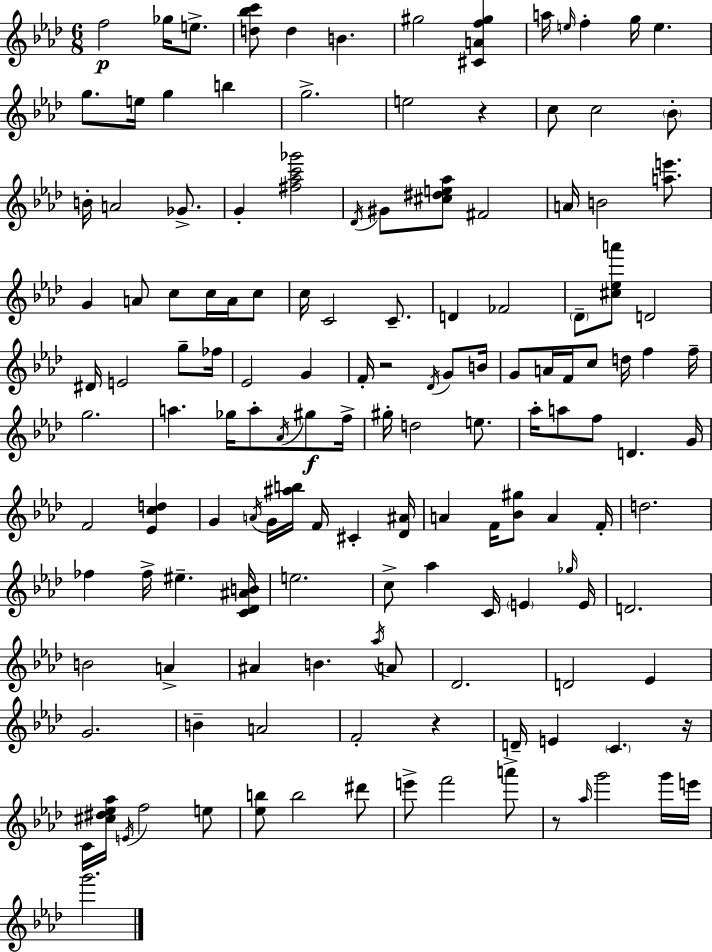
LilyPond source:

{
  \clef treble
  \numericTimeSignature
  \time 6/8
  \key aes \major
  f''2\p ges''16 e''8.-> | <d'' bes'' c'''>8 d''4 b'4. | gis''2 <cis' a' f'' gis''>4 | a''16 \grace { e''16 } f''4-. g''16 e''4. | \break g''8. e''16 g''4 b''4 | g''2.-> | e''2 r4 | c''8 c''2 \parenthesize bes'8-. | \break b'16-. a'2 ges'8.-> | g'4-. <fis'' aes'' c''' ges'''>2 | \acciaccatura { des'16 } gis'8 <cis'' dis'' e'' aes''>8 fis'2 | a'16 b'2 <a'' e'''>8. | \break g'4 a'8 c''8 c''16 a'16 c''8 | c''16 c'2 c'8.-- | d'4 fes'2 | \parenthesize des'8-- <cis'' ees'' a'''>8 d'2 | \break dis'16 e'2 g''8-- fes''16 | ees'2 g'4 | f'16-. r2 \acciaccatura { des'16 } g'8 b'16 | g'8 a'16 f'16 c''8 d''16 f''4 f''16-- | \break g''2. | a''4. ges''16 a''8-. \acciaccatura { aes'16 } gis''8\f f''16-> | gis''16-. d''2 e''8. | aes''16-. a''8 f''8 d'4. g'16 | \break f'2 <ees' c'' d''>4 | g'4 \acciaccatura { a'16 } g'16 <ais'' b''>16 f'16 cis'4-. <des' ais'>16 | a'4 f'16 <bes' gis''>8 a'4 f'16-. | d''2. | \break fes''4 fes''16-> eis''4.-- <c' des' ais' b'>16 | e''2. | c''8-> aes''4 c'16 \parenthesize e'4 \grace { ges''16 } e'16 | d'2. | \break b'2 a'4-> | ais'4 b'4. \acciaccatura { aes''16 } a'8 | des'2. | d'2 ees'4 | \break g'2. | b'4-- a'2 | f'2-. r4 | d'16-- e'4 \parenthesize c'4. r16 | \break c'16 <cis'' dis'' ees'' aes''>16 \acciaccatura { e'16 } f''2 e''8 | <ees'' b''>8 b''2 dis'''8 | e'''8-> f'''2 a'''8-> | r8 \grace { aes''16 } g'''2 g'''16 e'''16 | \break g'''2. | \bar "|."
}